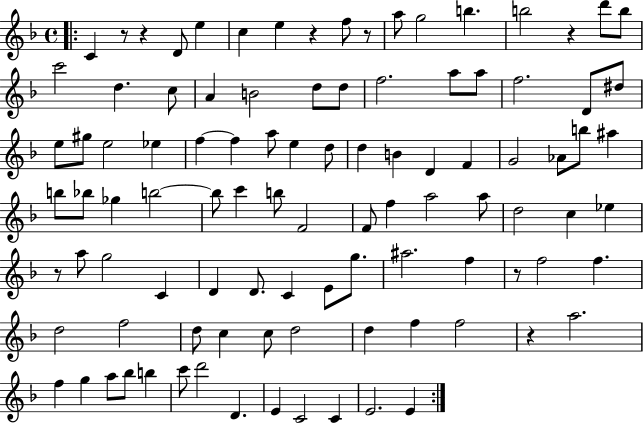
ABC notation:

X:1
T:
M:C
L:1/8
K:F
|: C2 z z2 D e2 | c2 e2 z2 f z | a g4 =b3 | =b4 z2 d' =b |
c'4 d3 c | A2 =B4 d d | f6 a a | f6 D ^d |
e ^g e4 _e2 | f2- f2 a e2 d | d2 =B2 D2 F2 | G4 _A =b ^a2 |
=b _b _g2 =b4- | =b c'2 =b F4 | F f2 a4 a | d4 c2 _e2 |
z a g4 C2 | D2 D3/2 C2 E g3/2 | ^a6 f2 | z f4 f3 |
d4 f4 | d c2 c d4 | d2 f2 f4 | z2 a6 |
f2 g2 a b =b2 | c' d'4 D3 | E2 C4 C2 | E6 E2 :|